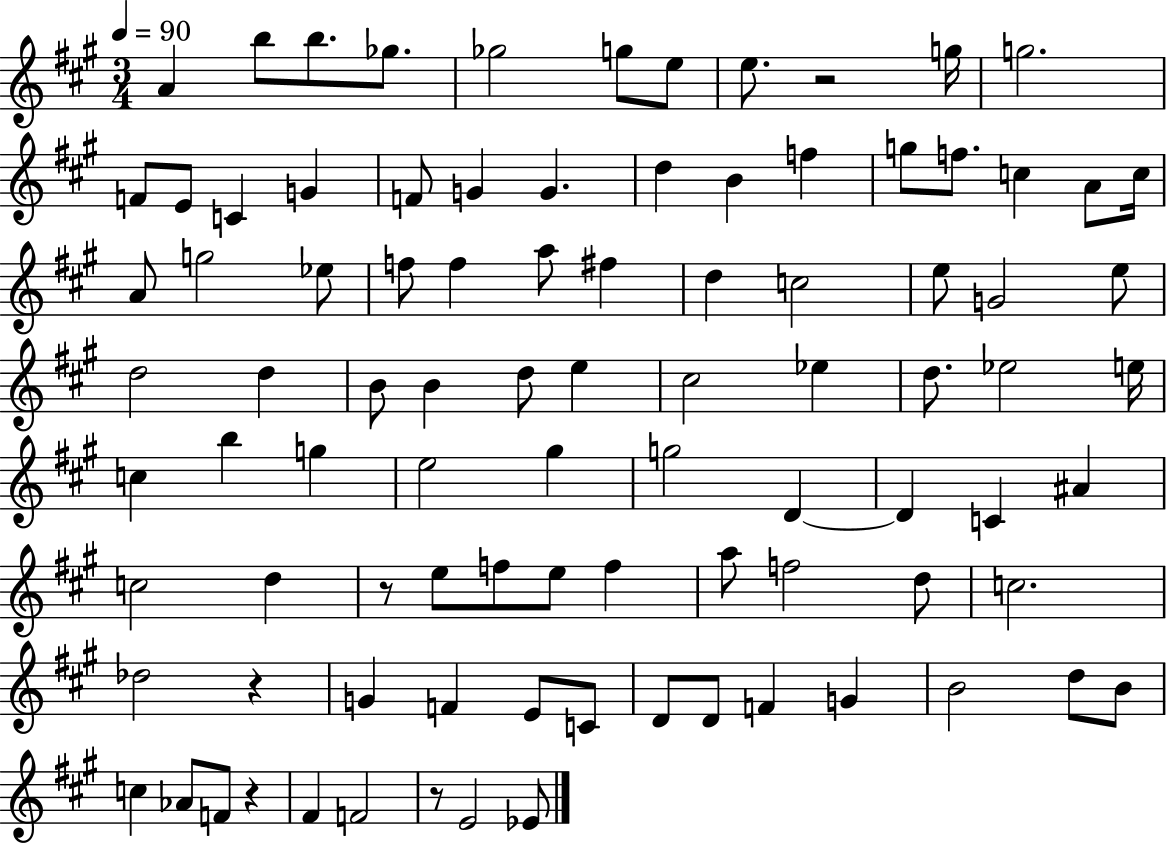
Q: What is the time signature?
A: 3/4